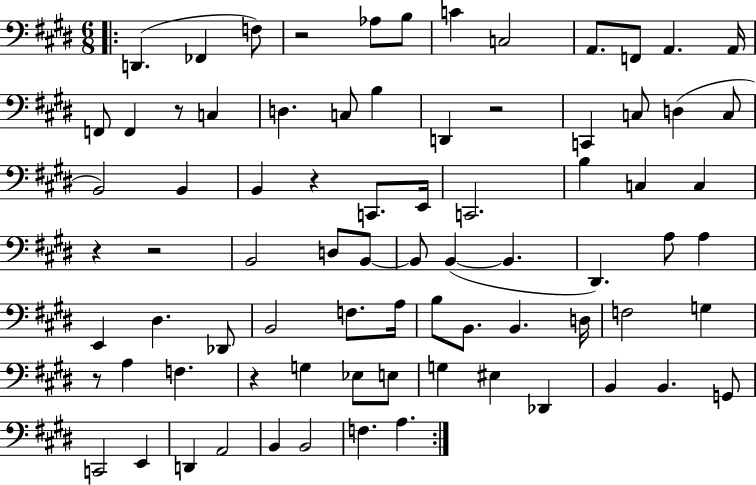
X:1
T:
M:6/8
L:1/8
K:E clef=bass
|: (=D,,3 _F,,2 =F,) | z4 _A, B, | =C2 =C,4 | A,,3/2 =F,, A,,3 A,,/2 |
=F,, =F,,2 z =C,2 | =D,3 =C, B,2 | =D,,2 z4 | =C,,2 =C, (=D,2 =C, |
B,,4) B,,2 | B,,2 z2 =C,,3/2 E,,/2 | =C,,6 | B,2 =C,2 =C,2 |
z2 z4 | B,,4 =D, B,,- | B,, (B,,2- B,,3 | D,,3) A, A,2 |
E,,2 D,3 _D,, | B,,4 =F,3/2 A,/2 | B, B,,3/2 B,,3 =D,/2 | =F,4 =G,2 |
z A,2 =F,3 | z2 =G,2 _E, =E, | =G,2 ^E,2 _D,,2 | B,,2 B,,3 =G,, |
=C,,4 E,,2 | =D,,2 A,,4 | B,,2 B,,4 | =F,3 A,3 :|